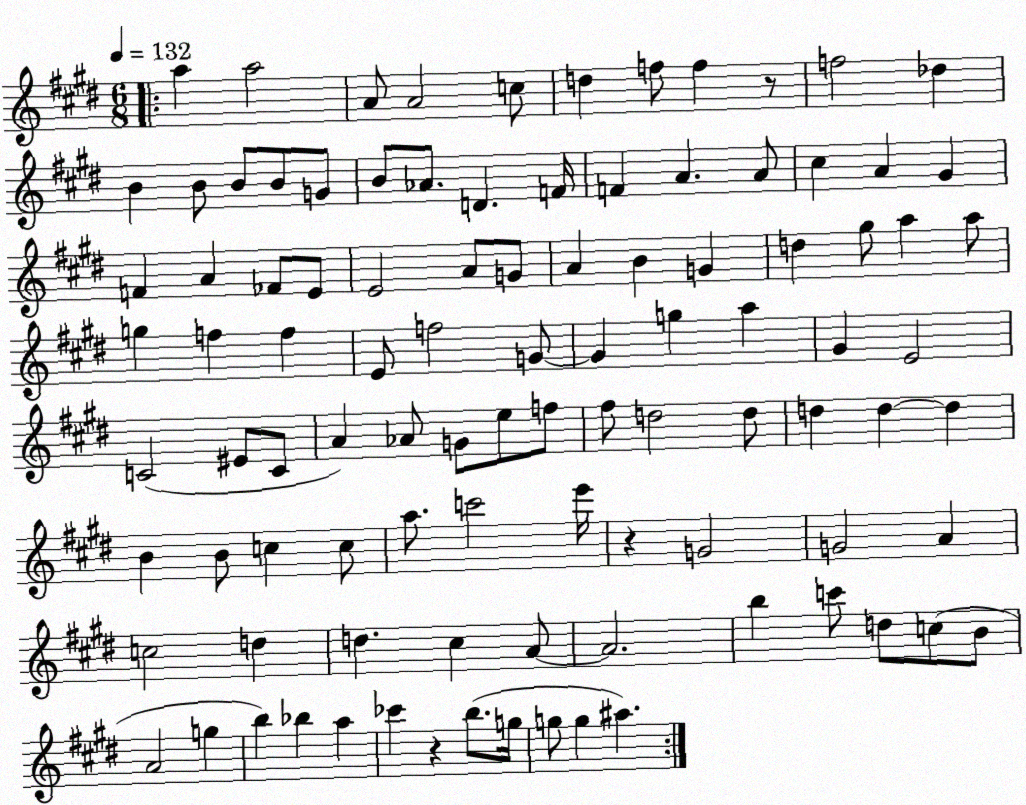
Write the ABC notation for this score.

X:1
T:
M:6/8
L:1/8
Q:1/4=132
K:E
|: a2 a4 | A A4 =c | =d2 =f =f2 z | =f4 _d2 |
B2 B B B =G | B _A3/2 =D3 =F/2 | =F2 A3 A | c2 A2 G2 |
=F2 A2 _F E | E4 A =G | A2 B2 =G2 | =d2 g a2 a |
=g2 =f2 =f2 | E =f4 =G- | =G2 =g2 a2 | G2 E4 |
(=C4 ^E =C | A2) _A =G e =f | f =d4 =d | =d2 =d2- =d2 |
B2 B =c2 =c | a3/2 =c'4 e'/2 | z2 =G4 | =G4 A2 |
=c4 =d2 | =d3 c2 A- | A6 | b2 =c' =d (=c B |
A4 =g2 | b2) _b2 a2 | _c'2 z2 (b3/2 =g/2 | =g =g2 ^a3) :|